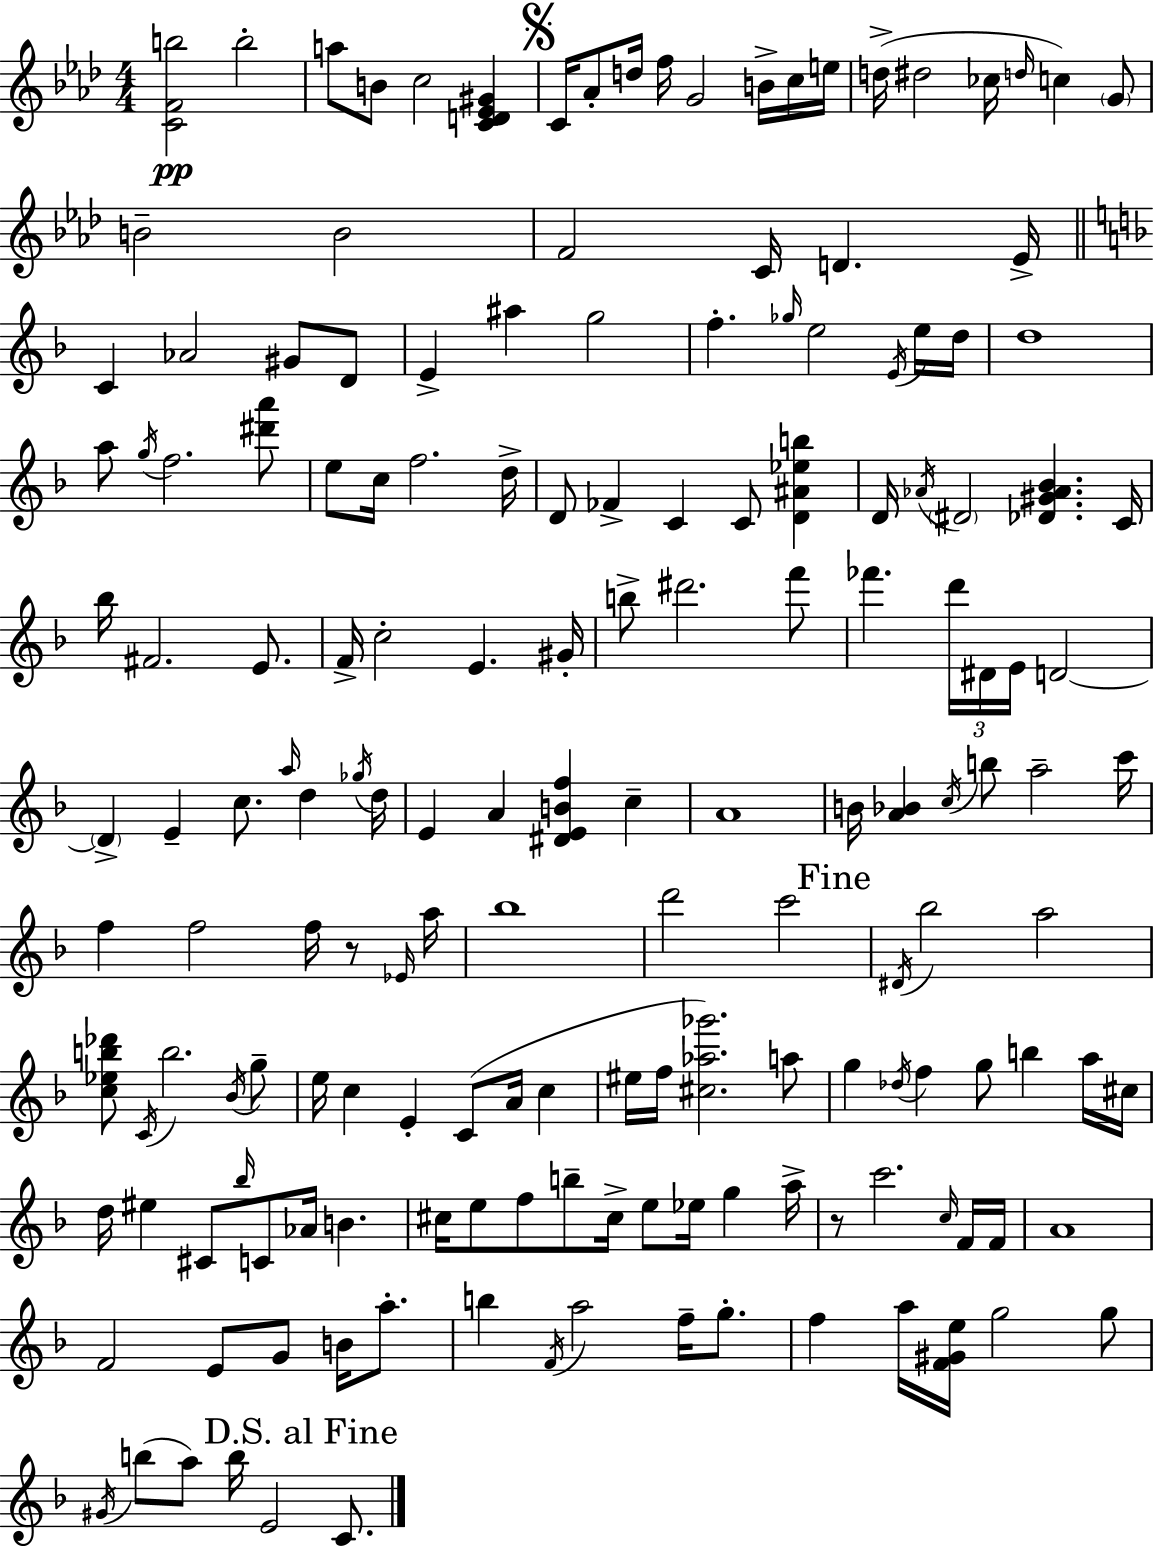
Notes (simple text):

[C4,F4,B5]/h B5/h A5/e B4/e C5/h [C4,D4,Eb4,G#4]/q C4/s Ab4/e D5/s F5/s G4/h B4/s C5/s E5/s D5/s D#5/h Cb5/s {D5/s} C5/q G4/e B4/h B4/h F4/h C4/s D4/q. Eb4/s C4/q Ab4/h G#4/e D4/e E4/q A#5/q G5/h F5/q. {Gb5/s} E5/h {E4/s} E5/s D5/s D5/w A5/e {G5/s} F5/h. [D#6,A6]/e E5/e C5/s F5/h. D5/s D4/e Fb4/q C4/q C4/e [D4,A#4,Eb5,B5]/q D4/s {Ab4/s} D#4/h [Db4,G#4,Ab4,Bb4]/q. C4/s Bb5/s F#4/h. E4/e. F4/s C5/h E4/q. G#4/s B5/e D#6/h. F6/e Fb6/q. 3(D6/s D#4/s E4/s) D4/h D4/q E4/q C5/e. {A5/s} D5/q {Gb5/s} D5/s E4/q A4/q [D#4,E4,B4,F5]/q C5/q A4/w B4/s [A4,Bb4]/q {C5/s} B5/e A5/h C6/s F5/q F5/h F5/s R/e {Eb4/s} A5/s Bb5/w D6/h C6/h {D#4/s} Bb5/h A5/h [C5,Eb5,B5,Db6]/e {C4/s} B5/h. {Bb4/s} G5/e E5/s C5/q E4/q C4/e A4/s C5/q E#5/s F5/s [C#5,Ab5,Gb6]/h. A5/e G5/q {Db5/s} F5/q G5/e B5/q A5/s C#5/s D5/s E#5/q C#4/e {Bb5/s} C4/e Ab4/s B4/q. C#5/s E5/e F5/e B5/e C#5/s E5/e Eb5/s G5/q A5/s R/e C6/h. {C5/s} F4/s F4/s A4/w F4/h E4/e G4/e B4/s A5/e. B5/q {F4/s} A5/h F5/s G5/e. F5/q A5/s [F4,G#4,E5]/s G5/h G5/e {G#4/s} B5/e A5/e B5/s E4/h C4/e.